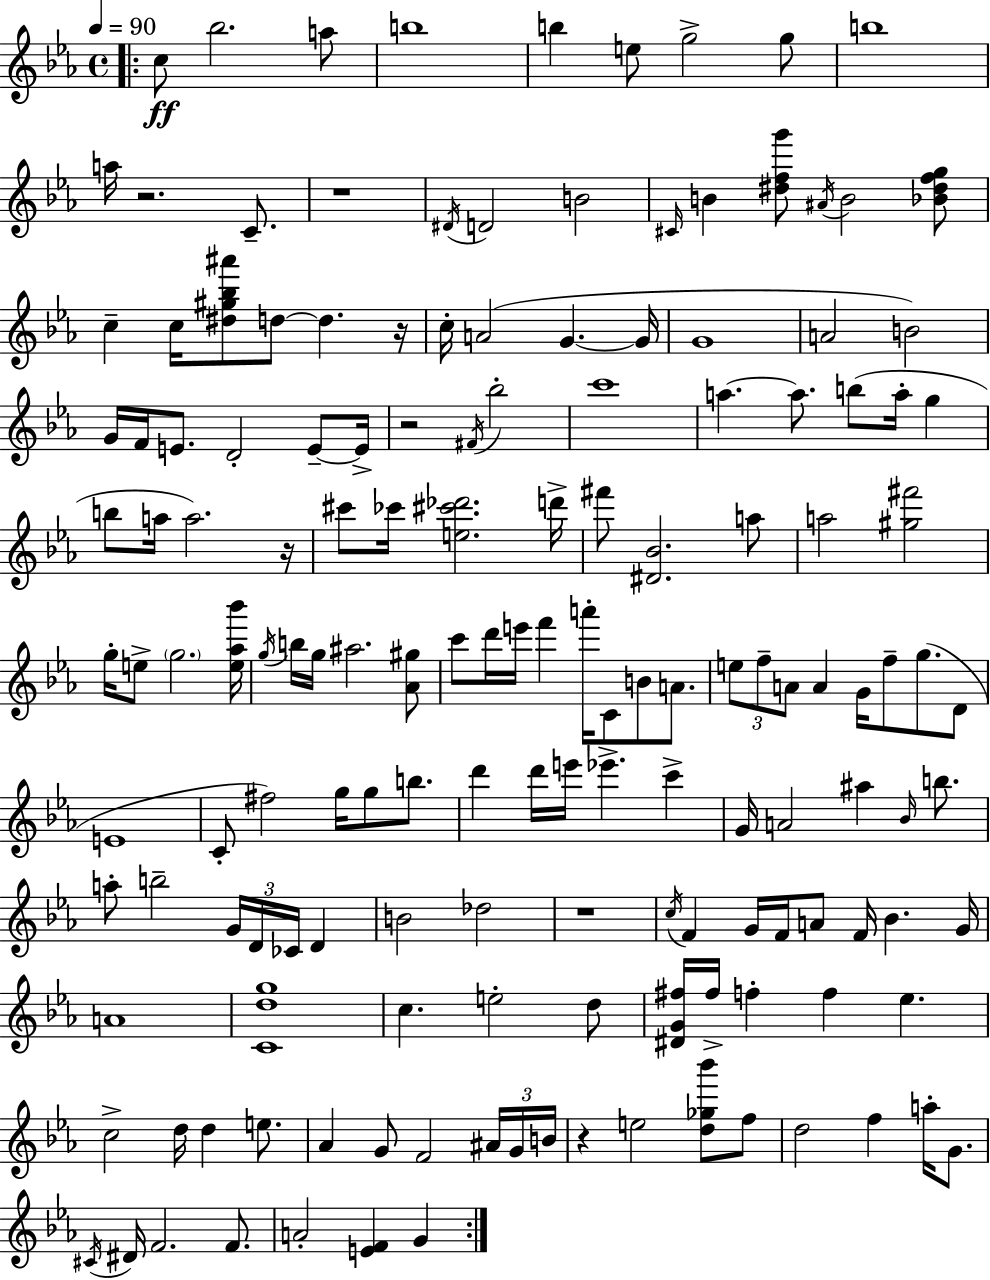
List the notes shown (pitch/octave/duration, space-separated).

C5/e Bb5/h. A5/e B5/w B5/q E5/e G5/h G5/e B5/w A5/s R/h. C4/e. R/w {D#4/s} D4/h B4/h {C#4/s} B4/q [D#5,F5,G6]/e {A#4/s} B4/h [Bb4,D#5,F5,G5]/e C5/q C5/s [D#5,G#5,Bb5,A#6]/e D5/e D5/q. R/s C5/s A4/h G4/q. G4/s G4/w A4/h B4/h G4/s F4/s E4/e. D4/h E4/e E4/s R/h {F#4/s} Bb5/h C6/w A5/q. A5/e. B5/e A5/s G5/q B5/e A5/s A5/h. R/s C#6/e Cb6/s [E5,C#6,Db6]/h. D6/s F#6/e [D#4,Bb4]/h. A5/e A5/h [G#5,F#6]/h G5/s E5/e G5/h. [E5,Ab5,Bb6]/s {G5/s} B5/s G5/s A#5/h. [Ab4,G#5]/e C6/e D6/s E6/s F6/q A6/s C4/e B4/e A4/e. 3(E5/e F5/e A4/e) A4/q G4/s F5/e G5/e. D4/e E4/w C4/e F#5/h G5/s G5/e B5/e. D6/q D6/s E6/s Eb6/q. C6/q G4/s A4/h A#5/q {Bb4/s} B5/e. A5/e B5/h 3(G4/s D4/s Cb4/s) D4/q B4/h Db5/h R/w {C5/s} F4/q G4/s F4/s A4/e F4/s Bb4/q. G4/s A4/w [C4,D5,G5]/w C5/q. E5/h D5/e [D#4,G4,F#5]/s F#5/s F5/q F5/q Eb5/q. C5/h D5/s D5/q E5/e. Ab4/q G4/e F4/h 3(A#4/s G4/s B4/s) R/q E5/h [D5,Gb5,Bb6]/e F5/e D5/h F5/q A5/s G4/e. {C#4/s} D#4/s F4/h. F4/e. A4/h [E4,F4]/q G4/q